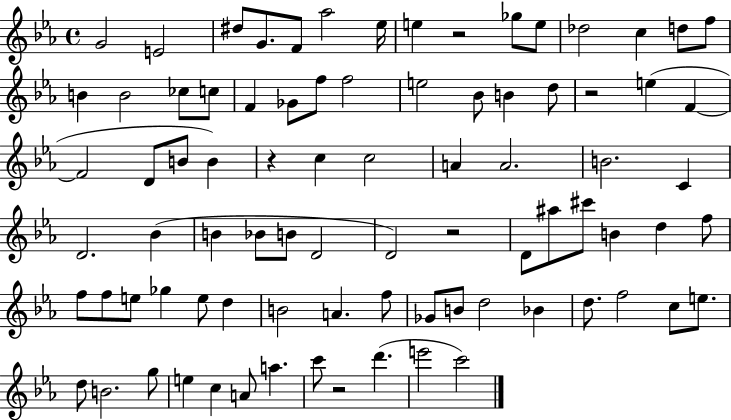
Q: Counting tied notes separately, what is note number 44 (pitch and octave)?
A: D4